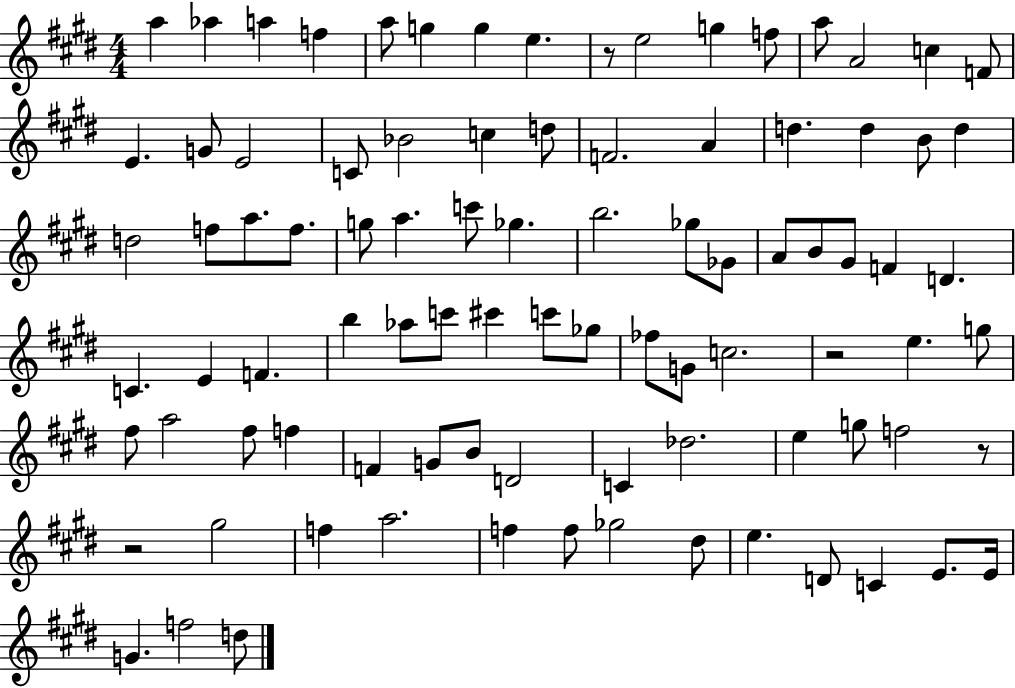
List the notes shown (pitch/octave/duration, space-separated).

A5/q Ab5/q A5/q F5/q A5/e G5/q G5/q E5/q. R/e E5/h G5/q F5/e A5/e A4/h C5/q F4/e E4/q. G4/e E4/h C4/e Bb4/h C5/q D5/e F4/h. A4/q D5/q. D5/q B4/e D5/q D5/h F5/e A5/e. F5/e. G5/e A5/q. C6/e Gb5/q. B5/h. Gb5/e Gb4/e A4/e B4/e G#4/e F4/q D4/q. C4/q. E4/q F4/q. B5/q Ab5/e C6/e C#6/q C6/e Gb5/e Fb5/e G4/e C5/h. R/h E5/q. G5/e F#5/e A5/h F#5/e F5/q F4/q G4/e B4/e D4/h C4/q Db5/h. E5/q G5/e F5/h R/e R/h G#5/h F5/q A5/h. F5/q F5/e Gb5/h D#5/e E5/q. D4/e C4/q E4/e. E4/s G4/q. F5/h D5/e